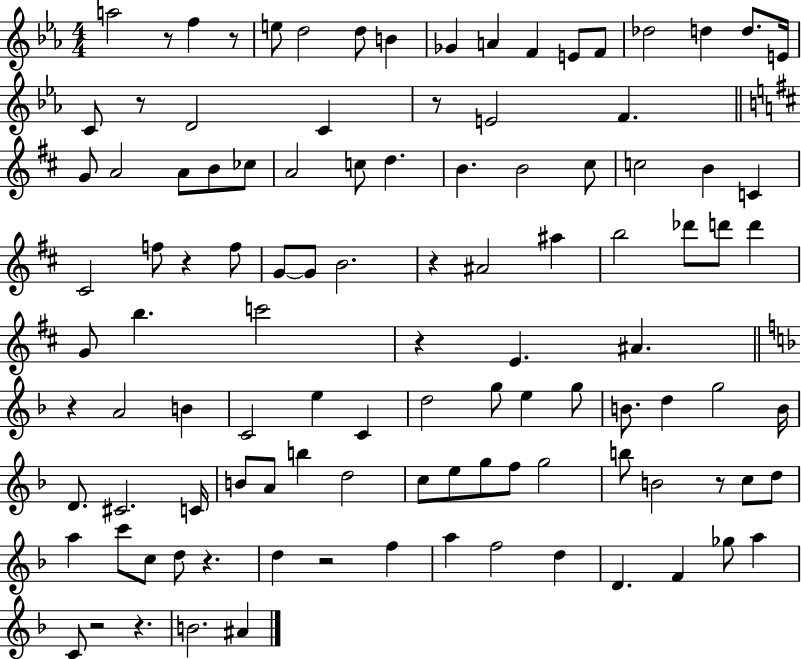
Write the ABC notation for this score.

X:1
T:
M:4/4
L:1/8
K:Eb
=a4 z f2 z | =e d4 d =B2 | _G2 =A2 F2 =E F | _d4 =d2 =d3/2 =E/2 |
C z D4 C2 | z =E4 F3 ||
K:Bm
G A4 A B _c | A4 =c d3 | B3 B4 c | =c4 B2 =C2 |
C4 =f z2 =f | G- G B6 | z2 ^A4 ^a2 | b4 _d' =d' =d'2 |
G b3 =c'4 | z2 E3 ^A3 ||
K:Dm
z2 A4 =B2 | C4 e2 C2 | d4 g e2 g | =B3/2 d2 g4 =B/2 |
D3/2 ^C6 =C/2 | =B A =b2 d4 | c e g f g4 | =b =B4 z c d |
a2 c' c d z3 | d2 z4 f2 | a2 f4 d2 | D3 F2 _g a2 |
C z4 z3 | =B6 ^A2 |]